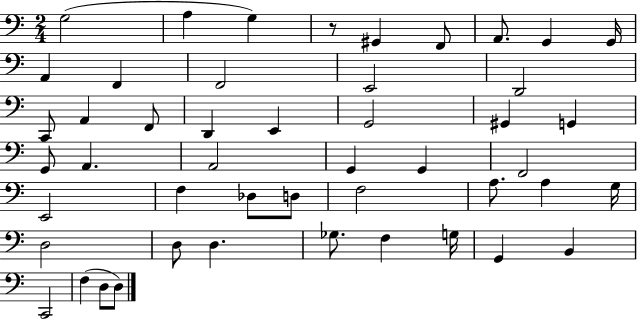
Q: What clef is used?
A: bass